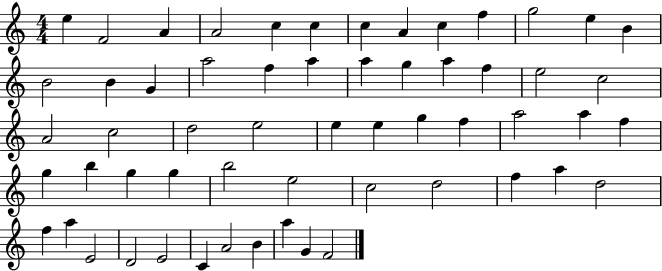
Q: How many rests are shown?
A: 0